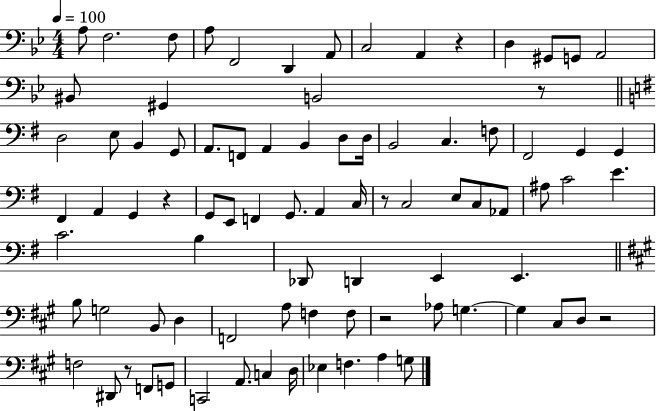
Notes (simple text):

A3/e F3/h. F3/e A3/e F2/h D2/q A2/e C3/h A2/q R/q D3/q G#2/e G2/e A2/h B#2/e G#2/q B2/h R/e D3/h E3/e B2/q G2/e A2/e. F2/e A2/q B2/q D3/e D3/s B2/h C3/q. F3/e F#2/h G2/q G2/q F#2/q A2/q G2/q R/q G2/e E2/e F2/q G2/e. A2/q C3/s R/e C3/h E3/e C3/e Ab2/e A#3/e C4/h E4/q. C4/h. B3/q Db2/e D2/q E2/q E2/q. B3/e G3/h B2/e D3/q F2/h A3/e F3/q F3/e R/h Ab3/e G3/q. G3/q C#3/e D3/e R/h F3/h D#2/e R/e F2/e G2/e C2/h A2/e. C3/q D3/s Eb3/q F3/q. A3/q G3/e